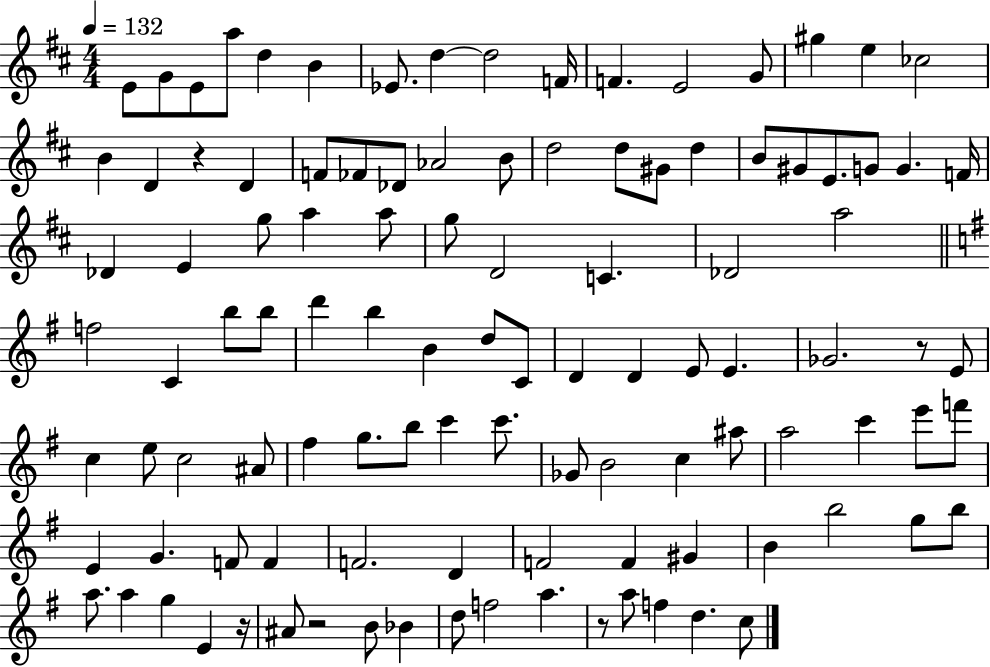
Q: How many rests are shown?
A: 5